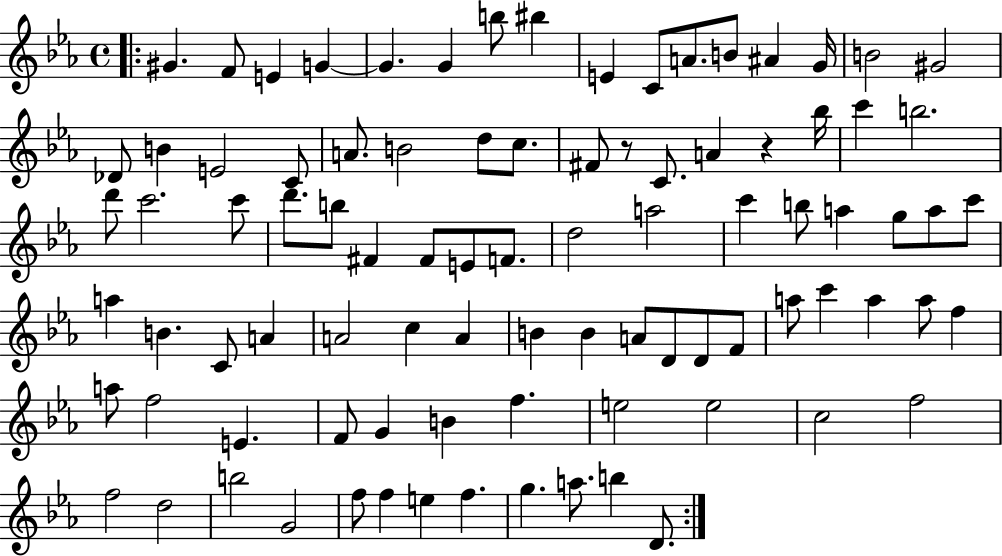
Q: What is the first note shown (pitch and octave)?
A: G#4